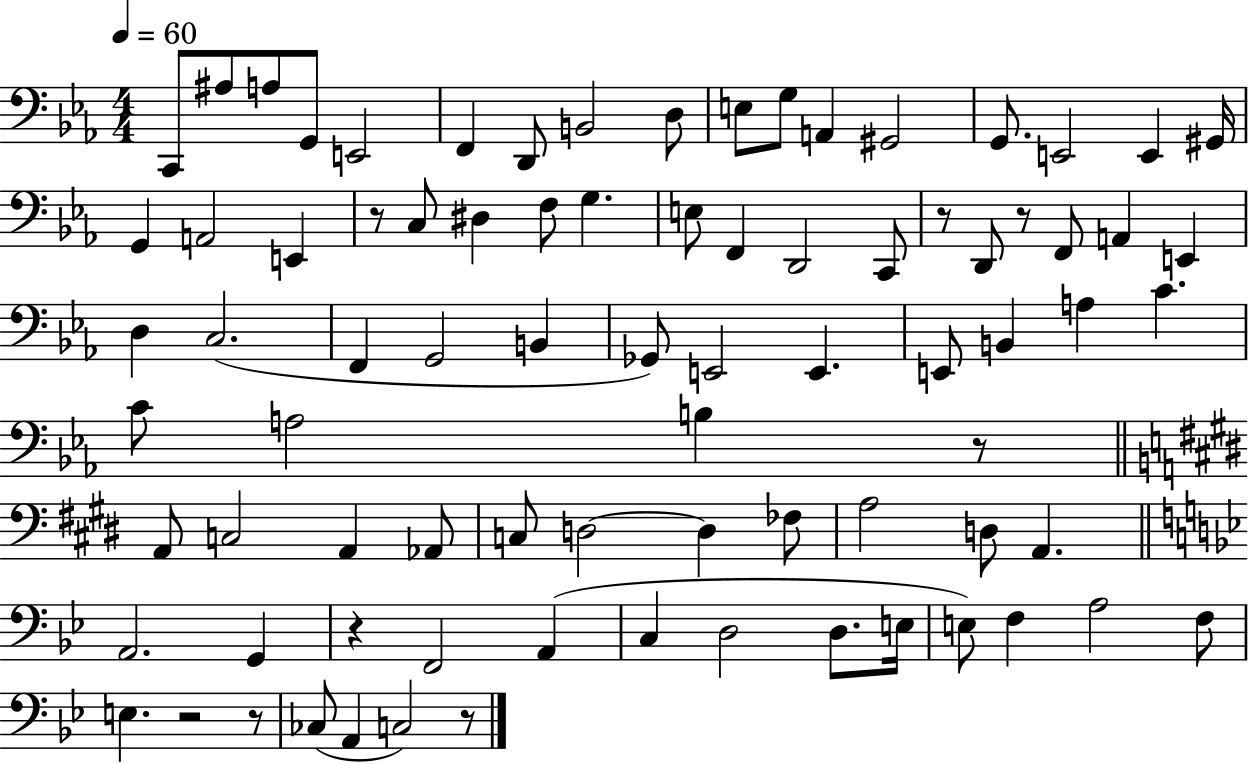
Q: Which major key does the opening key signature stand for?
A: Eb major